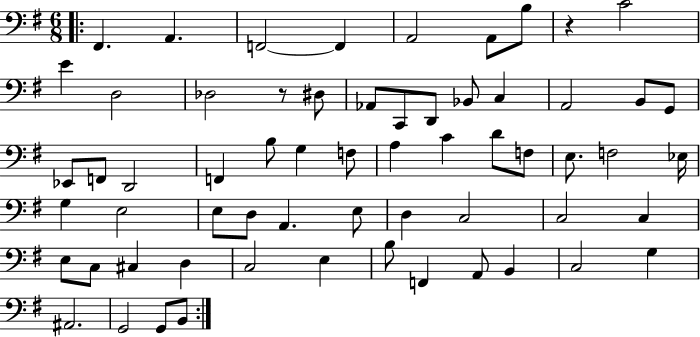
X:1
T:
M:6/8
L:1/8
K:G clef=bass
|: F,,3 A,,3 | =F,,4- =F,,2 | A,,4 A,, B, | z2 C4 |
E2 D,4 | _D,4 z ^D, | _A,, C,, D,, _B,, C,2 | A,,4 B,, G,, |
_E,, =F,, D,,4 | =F,,2 B, G,2 =F, | A,2 C2 D =F, | E,3/2 =F,4 _E,/2 |
G,2 E,4 | E, D, A,,3 E, | D,2 C,4 | C,4 C,2 |
E, C, ^C,2 D,2 | C,4 E,2 | B, =F,,2 A,, B,,2 | C,4 G,2 |
^A,,6 | G,,4 G,, B,, :|